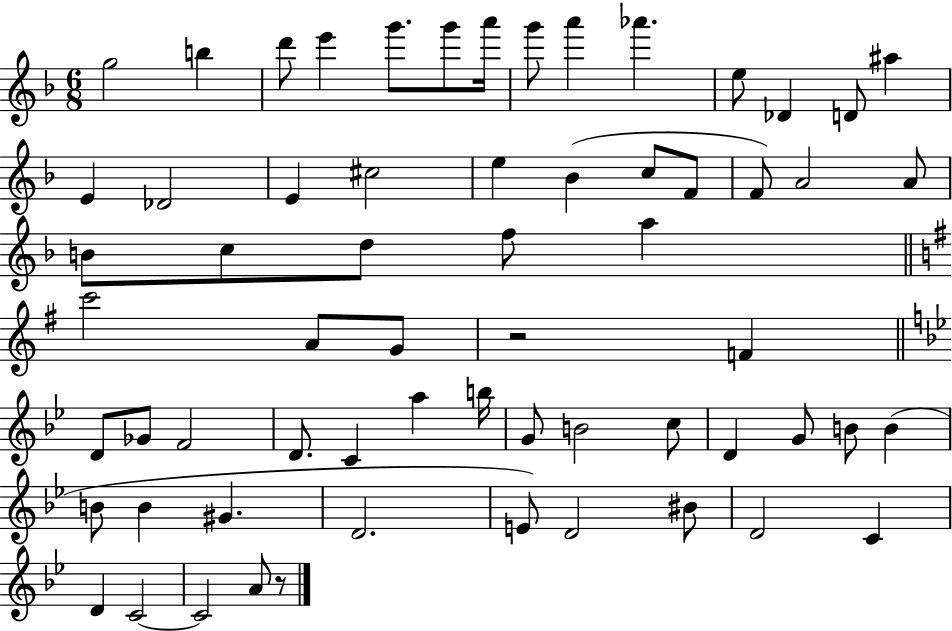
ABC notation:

X:1
T:
M:6/8
L:1/8
K:F
g4 =b2 | d' e'2 g'3/2 g' a'/2 | g' a'2 _a'3 | e _D2 =D ^a2 |
E2 _D4 | E2 ^c4 | e2 (B2 c F | F) A4 A |
=B c d f a2 ||
K:Em
c'4 A G | z4 =F2 ||
K:Bb
D _G F4 | D3/2 C2 a2 =b/2 | G =B4 c | D2 G =B (=B2 |
=B =B2 ^G3 | D6 | =E) D4 ^B | D4 C2 |
D2 C4- | C4 A z |]